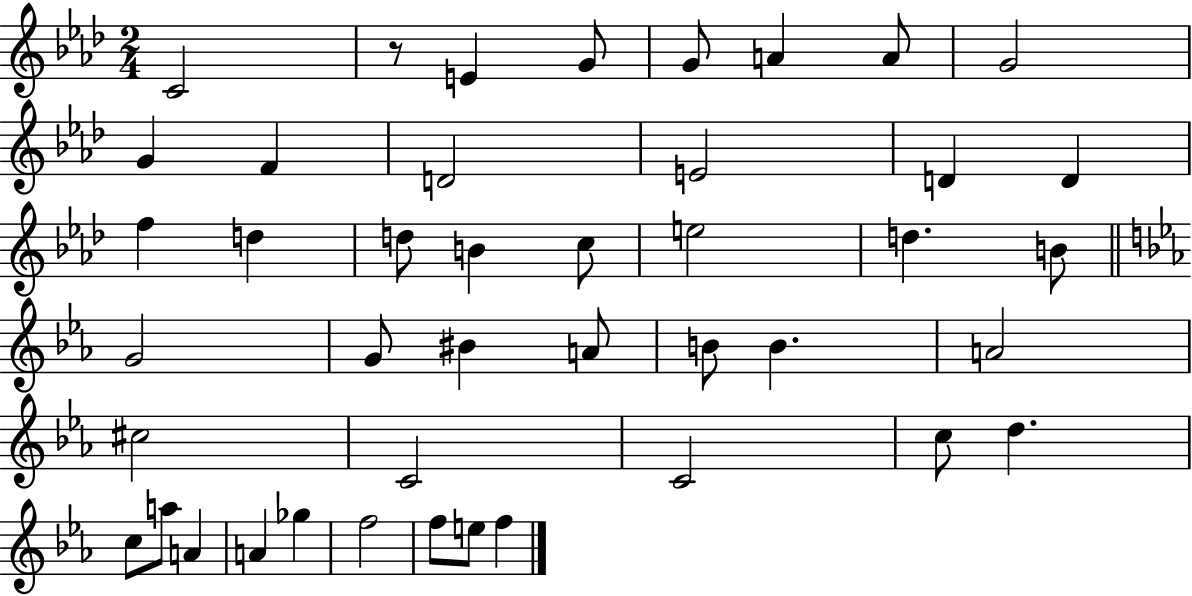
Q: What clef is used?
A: treble